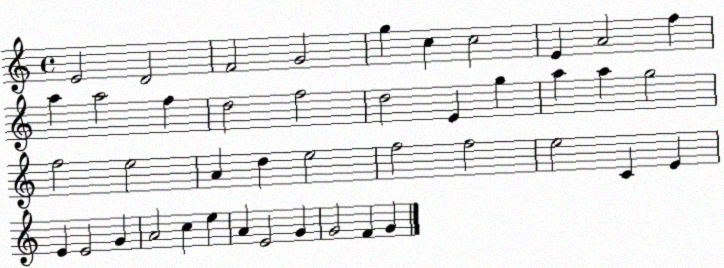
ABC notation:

X:1
T:
M:C
L:1/8
K:C
E4 D4 | F4 G4 | g2 c2 c4 | E2 A4 f2 |
a2 a4 f2 | d4 f4 | d4 E2 g2 | a2 a2 g4 |
f4 e4 | A2 d2 e4 | f4 f4 | e4 C2 E2 |
E2 E4 G2 | A4 c2 e2 | A2 E4 G2 | G4 F2 G2 |]